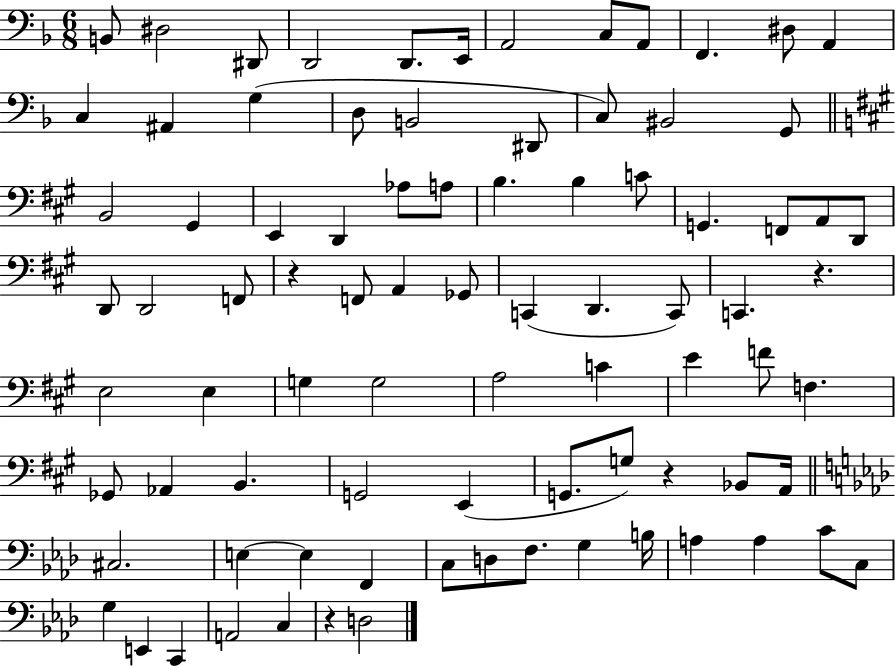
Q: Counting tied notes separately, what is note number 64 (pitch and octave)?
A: E3